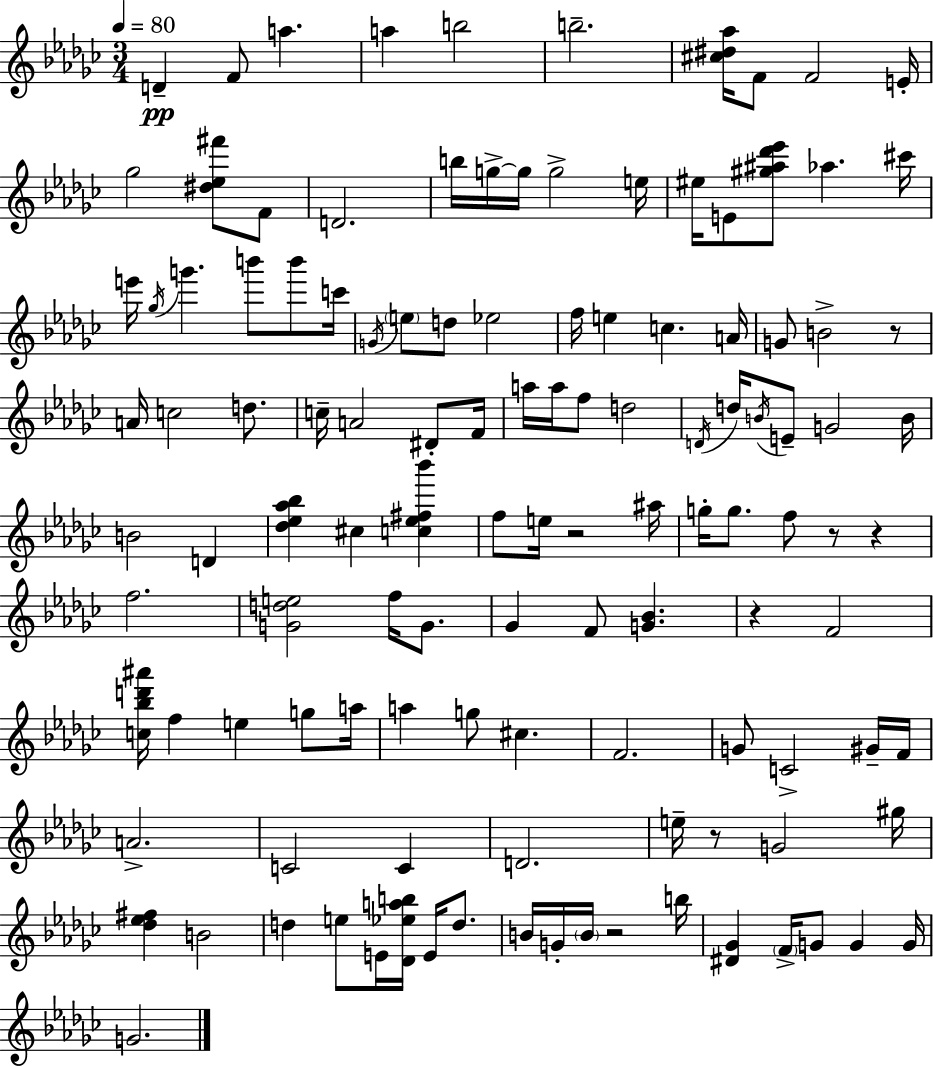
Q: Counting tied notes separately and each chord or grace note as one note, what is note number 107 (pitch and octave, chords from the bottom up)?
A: B4